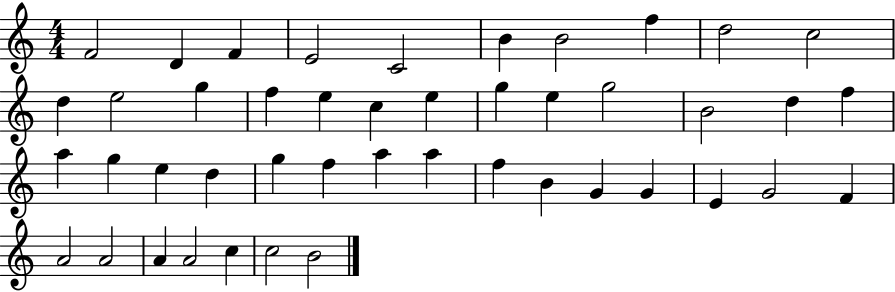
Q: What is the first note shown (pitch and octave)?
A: F4